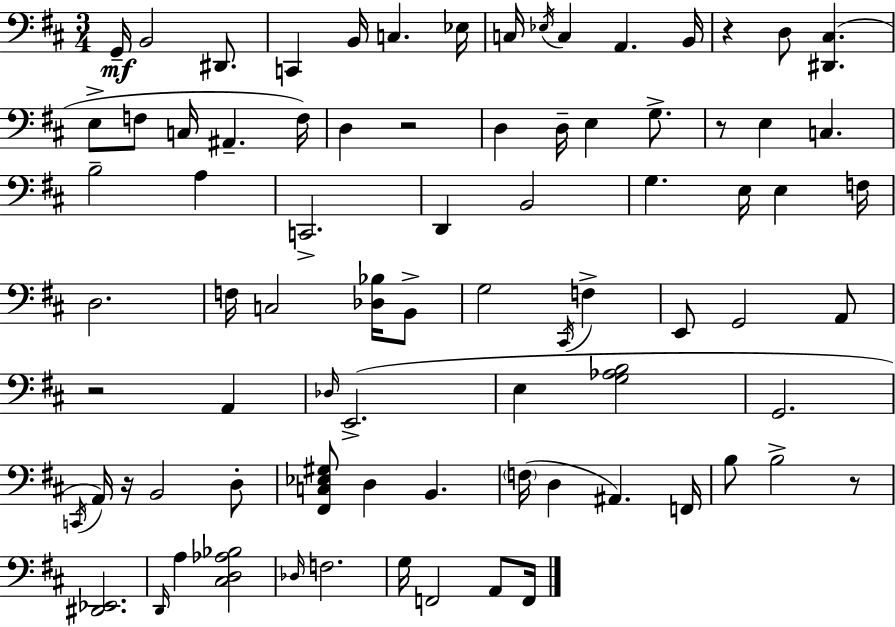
G2/s B2/h D#2/e. C2/q B2/s C3/q. Eb3/s C3/s {Eb3/s} C3/q A2/q. B2/s R/q D3/e [D#2,C#3]/q. E3/e F3/e C3/s A#2/q. F3/s D3/q R/h D3/q D3/s E3/q G3/e. R/e E3/q C3/q. B3/h A3/q C2/h. D2/q B2/h G3/q. E3/s E3/q F3/s D3/h. F3/s C3/h [Db3,Bb3]/s B2/e G3/h {C#2/s} F3/q E2/e G2/h A2/e R/h A2/q {Db3/s} E2/h. E3/q [G3,Ab3,B3]/h G2/h. {C2/s} A2/s R/s B2/h D3/e [F#2,C3,Eb3,G#3]/e D3/q B2/q. F3/s D3/q A#2/q. F2/s B3/e B3/h R/e [D#2,Eb2]/h. {D2/s} A3/q [C#3,D3,Ab3,Bb3]/h {Db3/s} F3/h. G3/s F2/h A2/e F2/s